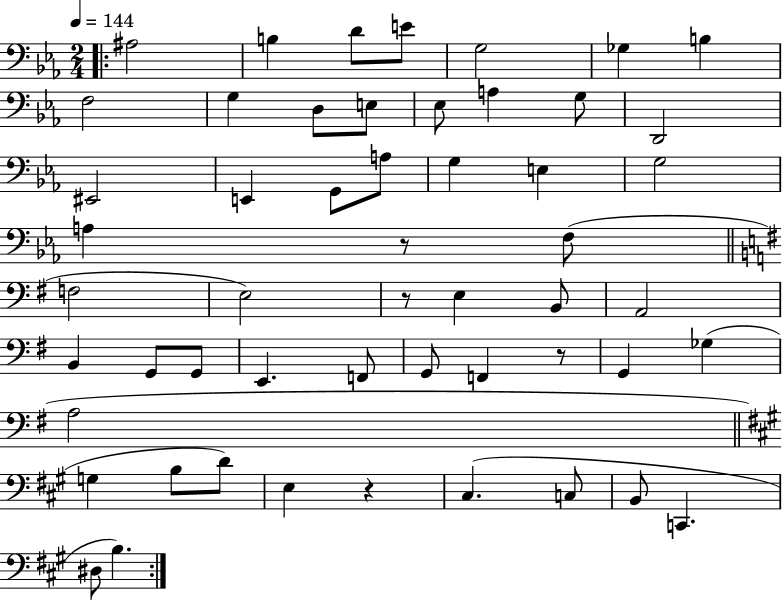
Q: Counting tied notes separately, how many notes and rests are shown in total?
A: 53